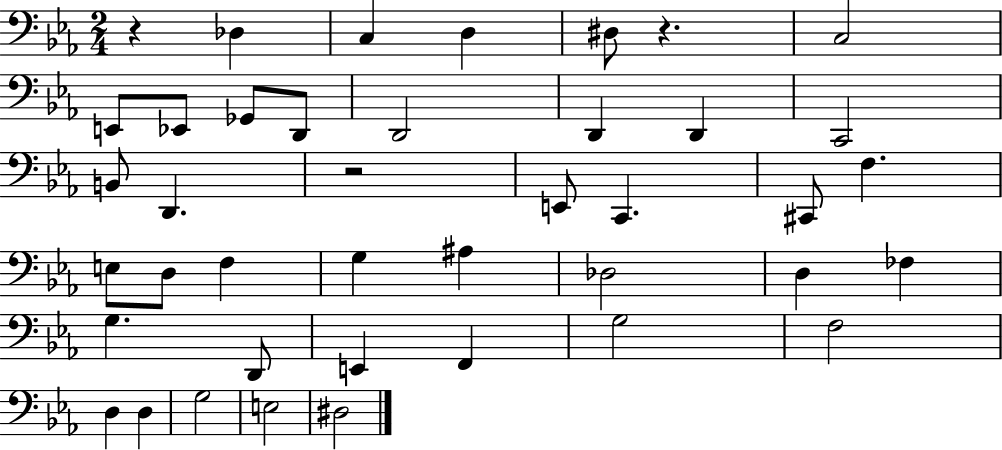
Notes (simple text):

R/q Db3/q C3/q D3/q D#3/e R/q. C3/h E2/e Eb2/e Gb2/e D2/e D2/h D2/q D2/q C2/h B2/e D2/q. R/h E2/e C2/q. C#2/e F3/q. E3/e D3/e F3/q G3/q A#3/q Db3/h D3/q Fb3/q G3/q. D2/e E2/q F2/q G3/h F3/h D3/q D3/q G3/h E3/h D#3/h